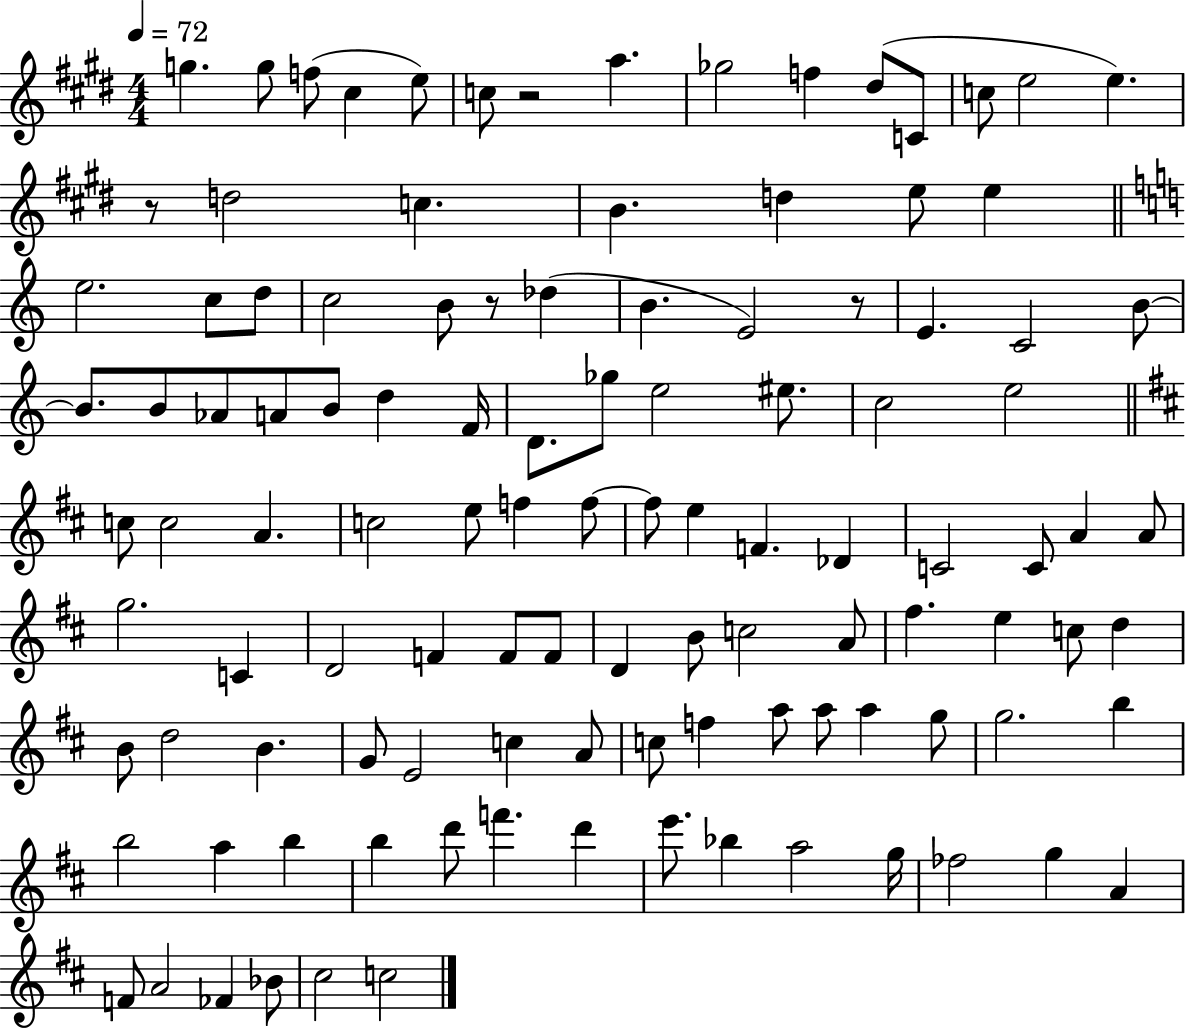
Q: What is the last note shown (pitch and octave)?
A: C5